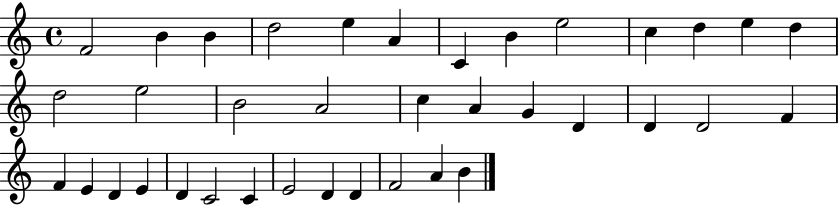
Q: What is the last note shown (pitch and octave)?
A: B4